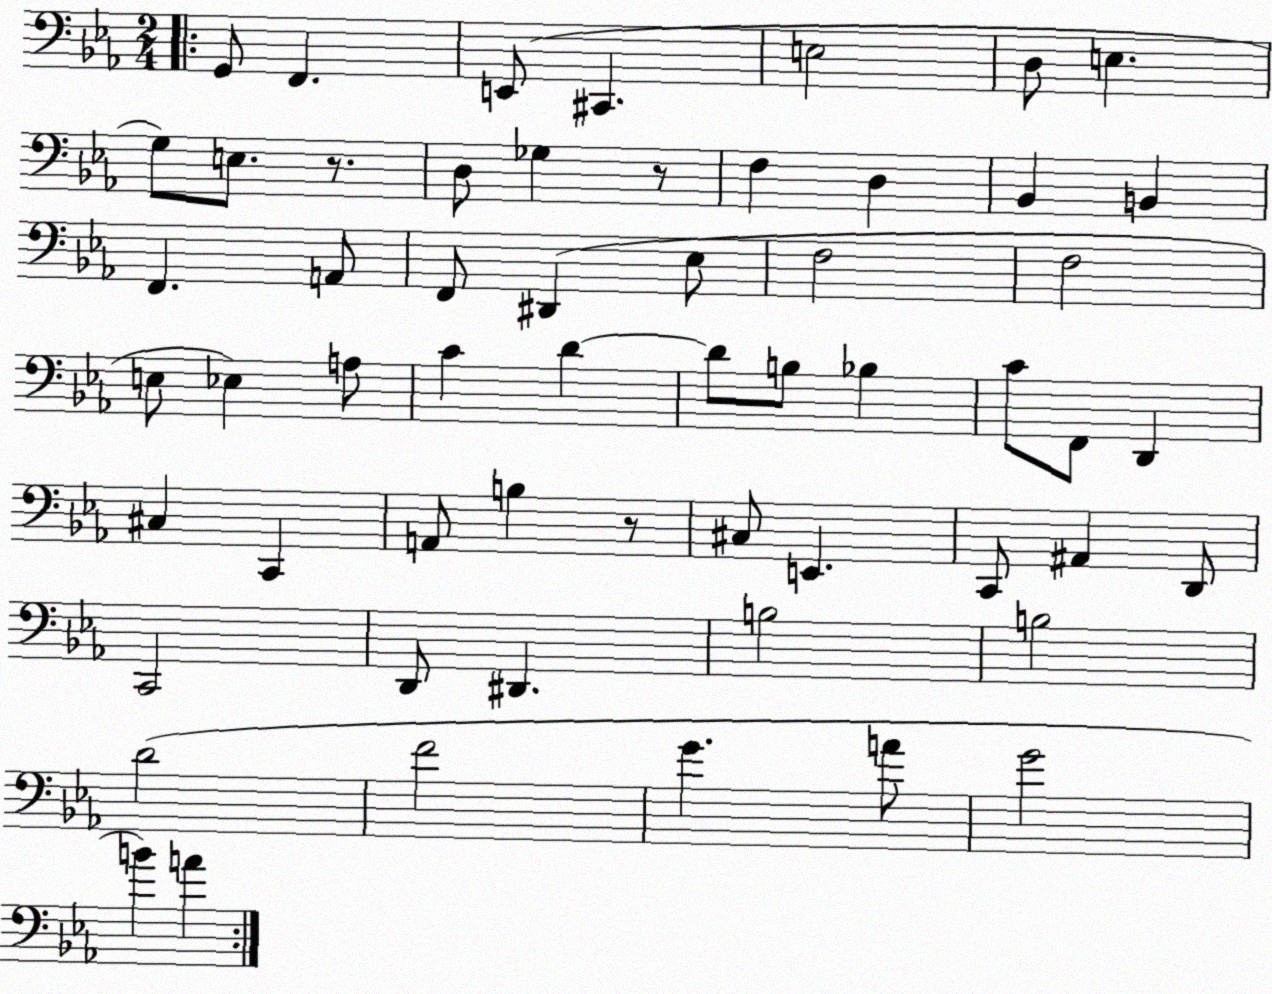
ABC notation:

X:1
T:
M:2/4
L:1/8
K:Eb clef=bass
|: G,, F,,3 | (=E,, ^C,,3 | =E,4 | D, =E,3 |
G,) =E,3/2 z3/2 | D, _G,2 z | F,2 D,2 | B,,2 =B,,2 |
F,,3 =A,, | F,, (^D,,2 E, | F,4 | F,4 |
=E, _E,2) =A, | C2 D2- | D =B, _B,2 | C F,, D,,2 |
^C,2 =C,,2 | =A,, =B,2 z | ^C, =E,,3 | C,, ^A,,2 D,, |
C,,4 | D,, ^D,,3 | =B,4 | =B,4 |
(D4 | F4 | G3 =A | G4 |
=B2) =A2 :|